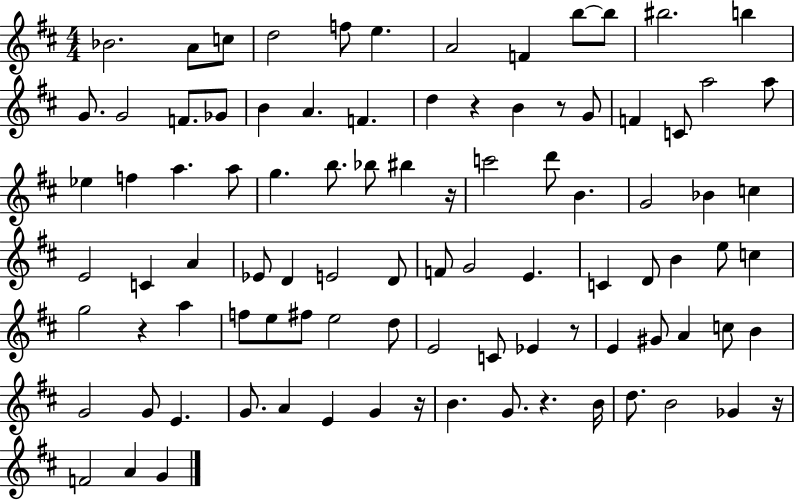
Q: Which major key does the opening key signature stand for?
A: D major